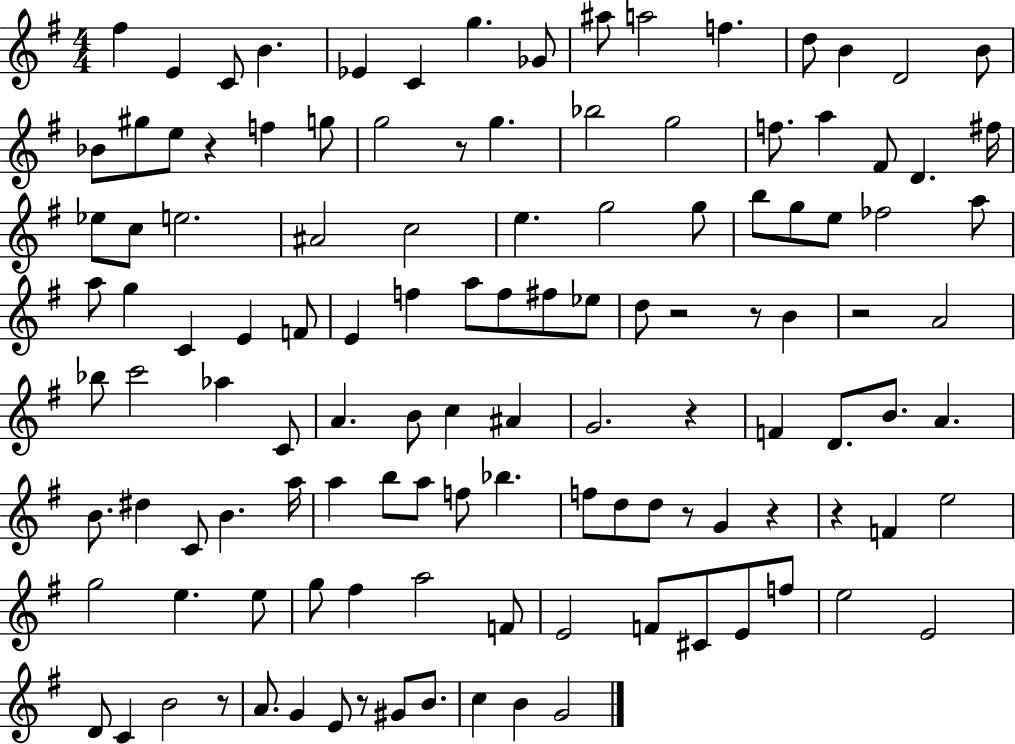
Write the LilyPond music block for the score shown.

{
  \clef treble
  \numericTimeSignature
  \time 4/4
  \key g \major
  fis''4 e'4 c'8 b'4. | ees'4 c'4 g''4. ges'8 | ais''8 a''2 f''4. | d''8 b'4 d'2 b'8 | \break bes'8 gis''8 e''8 r4 f''4 g''8 | g''2 r8 g''4. | bes''2 g''2 | f''8. a''4 fis'8 d'4. fis''16 | \break ees''8 c''8 e''2. | ais'2 c''2 | e''4. g''2 g''8 | b''8 g''8 e''8 fes''2 a''8 | \break a''8 g''4 c'4 e'4 f'8 | e'4 f''4 a''8 f''8 fis''8 ees''8 | d''8 r2 r8 b'4 | r2 a'2 | \break bes''8 c'''2 aes''4 c'8 | a'4. b'8 c''4 ais'4 | g'2. r4 | f'4 d'8. b'8. a'4. | \break b'8. dis''4 c'8 b'4. a''16 | a''4 b''8 a''8 f''8 bes''4. | f''8 d''8 d''8 r8 g'4 r4 | r4 f'4 e''2 | \break g''2 e''4. e''8 | g''8 fis''4 a''2 f'8 | e'2 f'8 cis'8 e'8 f''8 | e''2 e'2 | \break d'8 c'4 b'2 r8 | a'8. g'4 e'8 r8 gis'8 b'8. | c''4 b'4 g'2 | \bar "|."
}